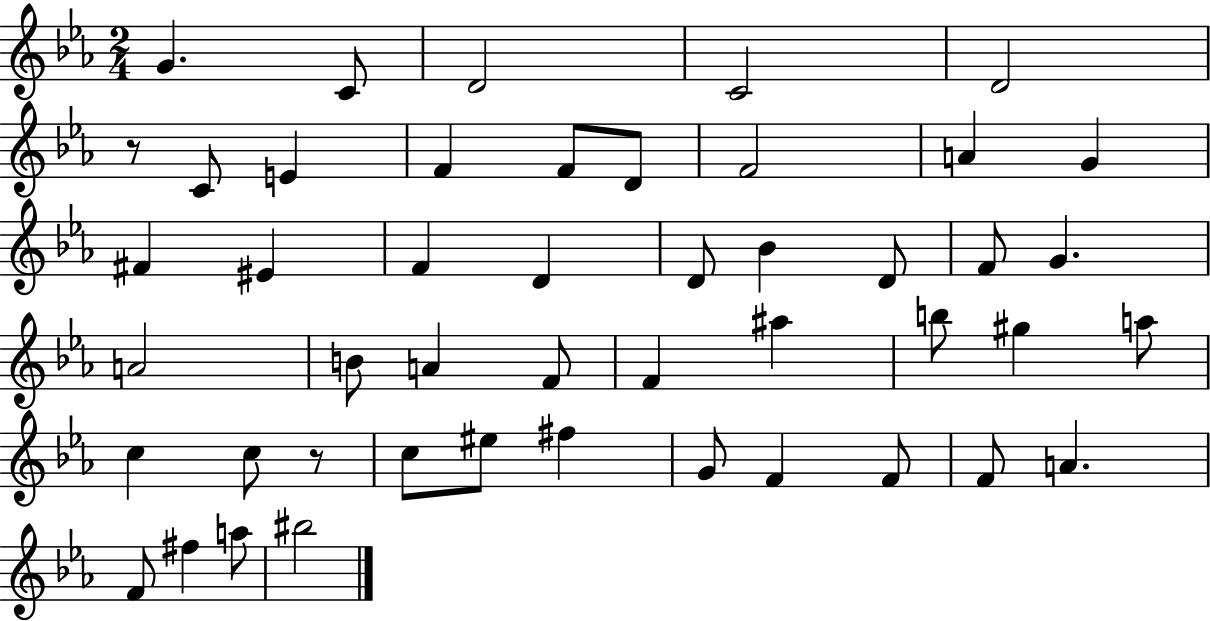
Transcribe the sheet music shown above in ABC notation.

X:1
T:
M:2/4
L:1/8
K:Eb
G3 C | D4 | C4 | D4 |
z C =E2 | F2 F D | F4 | =A2 G2 |
^F2 ^E2 | F2 D2 | D B2 D | F G3 |
=A4 | =B =A2 F | F2 ^a2 | =b ^g2 =a |
c2 c z | c ^e ^f2 | G F2 F | F =A3 |
F ^f2 =a | ^b4 |]